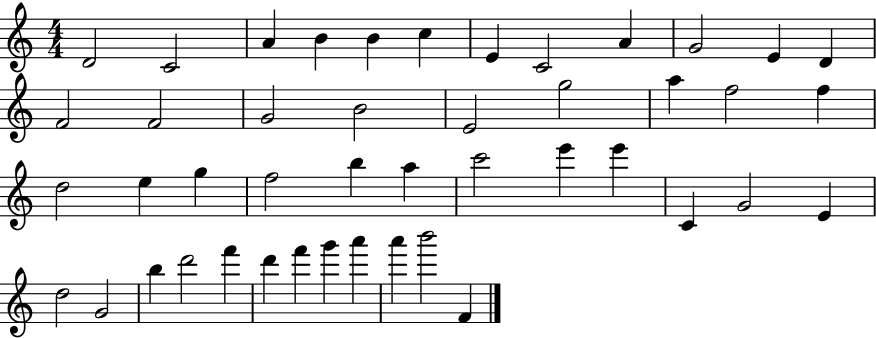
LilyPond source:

{
  \clef treble
  \numericTimeSignature
  \time 4/4
  \key c \major
  d'2 c'2 | a'4 b'4 b'4 c''4 | e'4 c'2 a'4 | g'2 e'4 d'4 | \break f'2 f'2 | g'2 b'2 | e'2 g''2 | a''4 f''2 f''4 | \break d''2 e''4 g''4 | f''2 b''4 a''4 | c'''2 e'''4 e'''4 | c'4 g'2 e'4 | \break d''2 g'2 | b''4 d'''2 f'''4 | d'''4 f'''4 g'''4 a'''4 | a'''4 b'''2 f'4 | \break \bar "|."
}